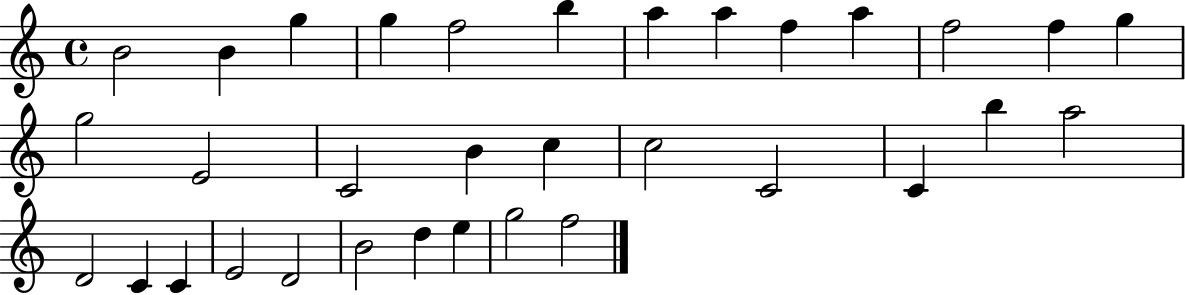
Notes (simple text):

B4/h B4/q G5/q G5/q F5/h B5/q A5/q A5/q F5/q A5/q F5/h F5/q G5/q G5/h E4/h C4/h B4/q C5/q C5/h C4/h C4/q B5/q A5/h D4/h C4/q C4/q E4/h D4/h B4/h D5/q E5/q G5/h F5/h